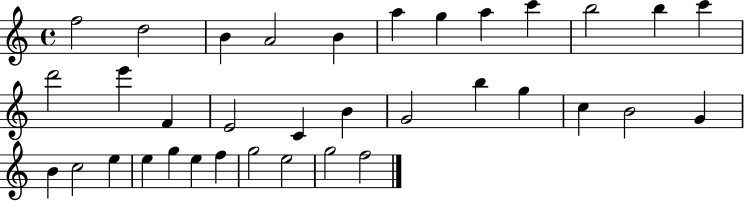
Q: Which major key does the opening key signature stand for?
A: C major